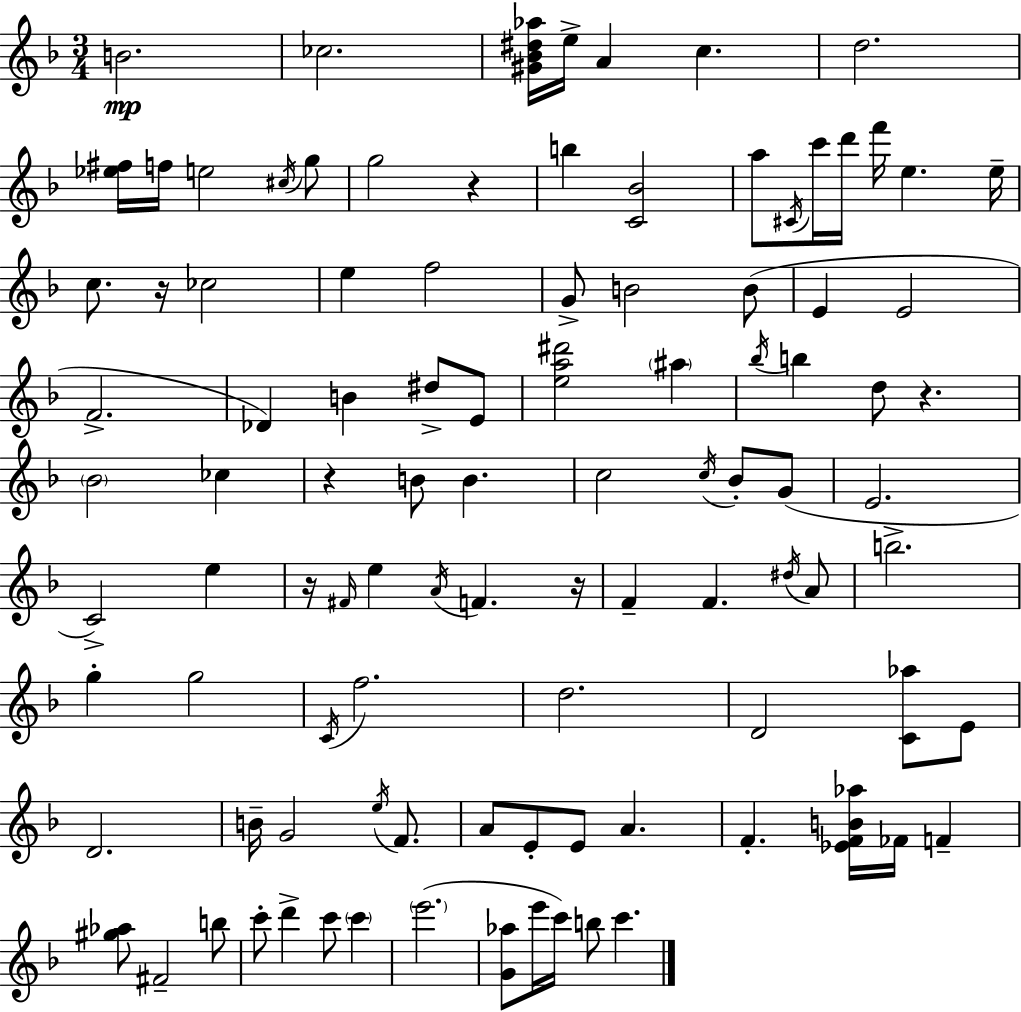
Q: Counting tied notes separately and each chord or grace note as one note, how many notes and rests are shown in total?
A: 101